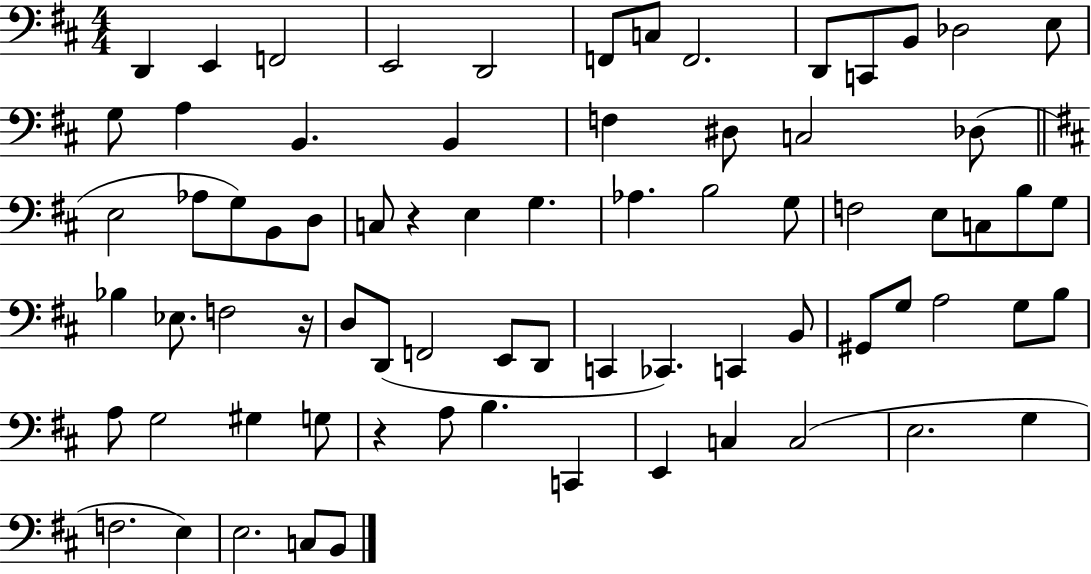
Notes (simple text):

D2/q E2/q F2/h E2/h D2/h F2/e C3/e F2/h. D2/e C2/e B2/e Db3/h E3/e G3/e A3/q B2/q. B2/q F3/q D#3/e C3/h Db3/e E3/h Ab3/e G3/e B2/e D3/e C3/e R/q E3/q G3/q. Ab3/q. B3/h G3/e F3/h E3/e C3/e B3/e G3/e Bb3/q Eb3/e. F3/h R/s D3/e D2/e F2/h E2/e D2/e C2/q Cb2/q. C2/q B2/e G#2/e G3/e A3/h G3/e B3/e A3/e G3/h G#3/q G3/e R/q A3/e B3/q. C2/q E2/q C3/q C3/h E3/h. G3/q F3/h. E3/q E3/h. C3/e B2/e